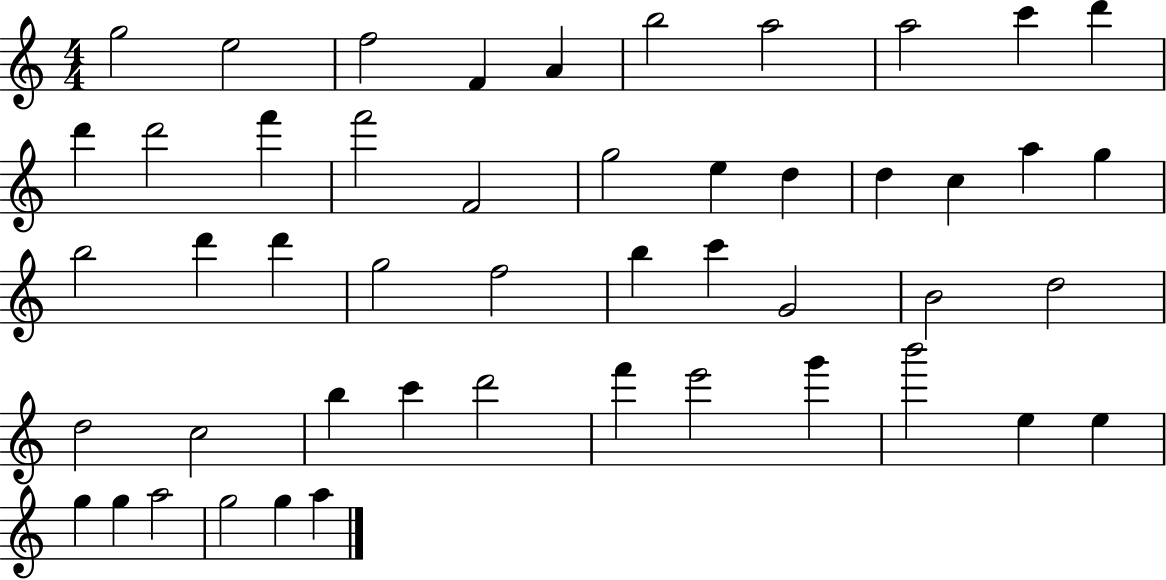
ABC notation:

X:1
T:
M:4/4
L:1/8
K:C
g4 e4 | f4 F2 A2 | b4 a4 | a4 c'2 d'2 |
d'2 d'4 f'2 | f'4 F4 | g4 e2 d2 | d2 c2 a2 g2 |
b4 d'2 d'2 | g4 f4 | b2 c'2 G4 | B4 d4 |
d4 c4 | b2 c'2 d'4 | f'2 e'4 g'2 | b'4 e2 e2 |
g2 g2 a4 | g4 g2 a2 |]